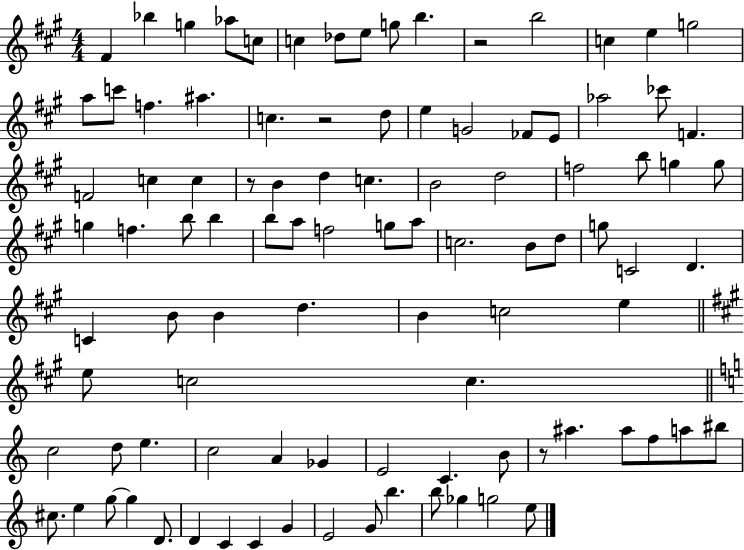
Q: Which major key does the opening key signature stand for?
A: A major